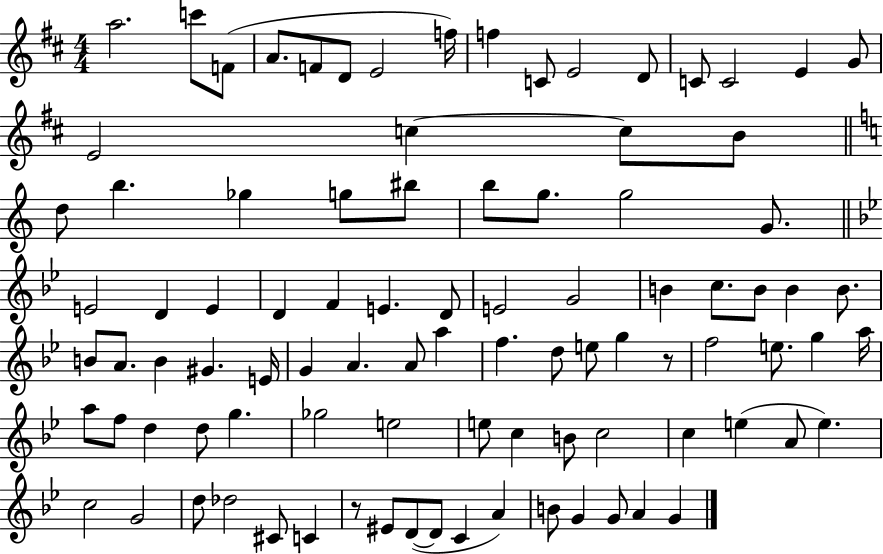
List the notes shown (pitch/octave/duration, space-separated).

A5/h. C6/e F4/e A4/e. F4/e D4/e E4/h F5/s F5/q C4/e E4/h D4/e C4/e C4/h E4/q G4/e E4/h C5/q C5/e B4/e D5/e B5/q. Gb5/q G5/e B#5/e B5/e G5/e. G5/h G4/e. E4/h D4/q E4/q D4/q F4/q E4/q. D4/e E4/h G4/h B4/q C5/e. B4/e B4/q B4/e. B4/e A4/e. B4/q G#4/q. E4/s G4/q A4/q. A4/e A5/q F5/q. D5/e E5/e G5/q R/e F5/h E5/e. G5/q A5/s A5/e F5/e D5/q D5/e G5/q. Gb5/h E5/h E5/e C5/q B4/e C5/h C5/q E5/q A4/e E5/q. C5/h G4/h D5/e Db5/h C#4/e C4/q R/e E#4/e D4/e D4/e C4/q A4/q B4/e G4/q G4/e A4/q G4/q